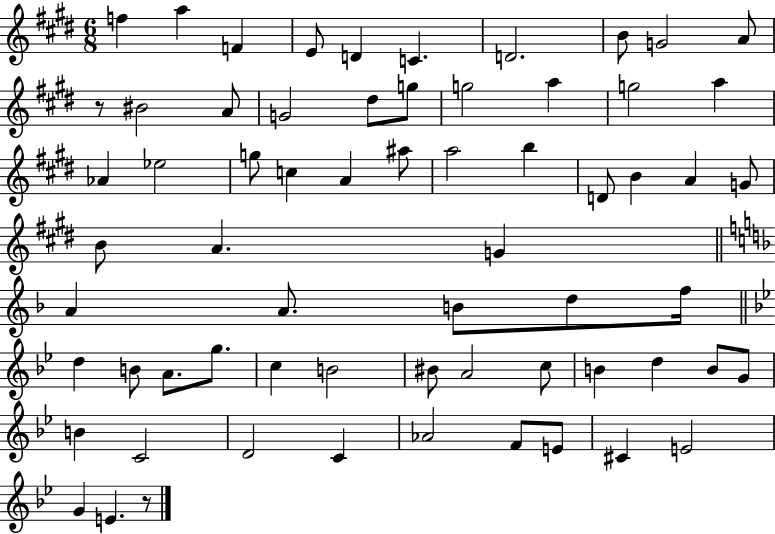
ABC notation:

X:1
T:
M:6/8
L:1/8
K:E
=f2 a2 =F2 | E =D2 =C3 | =D6 | B =G4 A |
z ^B4 A | =G4 d =g | =g4 a2 | =g4 a2 |
_A2 _e4 | =g =c2 A2 ^a | a4 b2 | =D B2 A2 =G |
B A3 =G2 ||
K:Dm
A2 A3/2 =B d f/2 ||
K:Bb
d2 =B A3/2 g3/2 | c2 =B4 | ^B A4 c | =B2 d2 =B G |
=B2 C4 | D4 C2 | _A4 F =E | ^C2 =E4 |
G2 =E3 z |]